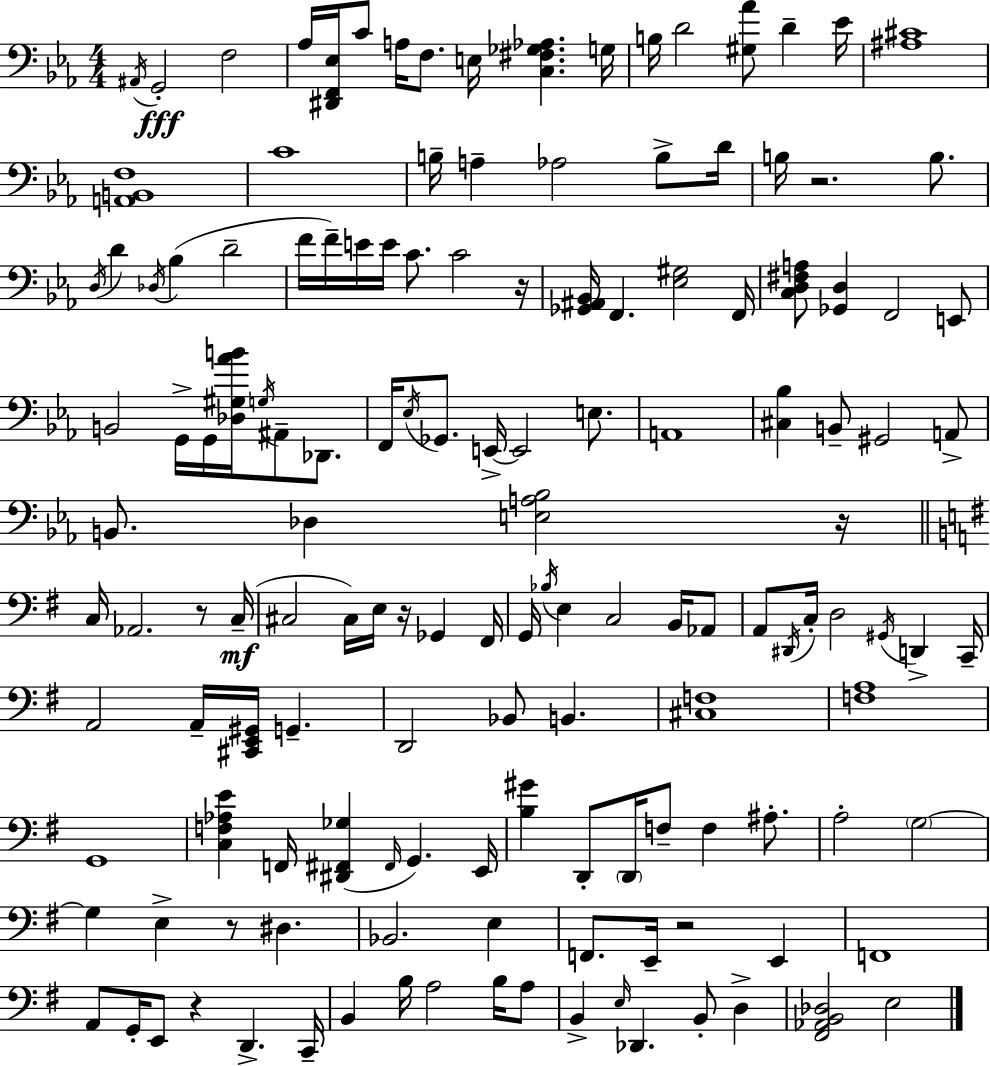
X:1
T:
M:4/4
L:1/8
K:Cm clef=bass
{/^A,,/2} !fff!.G,,4 F,4 | A,/2 [^D,,F,,E,]/2 C =A,/2 F,3/2 =E,/2 [C,^F,_G,_A,]3 =G,/2 | =B,/2 D4 [^G,A] !tenuto!D2 E/2 | [^A,^C]8 |
[=A,,=B,,F,]8 | C8 | !tenuto!=B,/2 !tenuto!=A,2 _A,4 !accent!=B, D/2 | =B,/2 z6 =B,3/2 |
{/D,/2} D2 {/_D,/2} (B,2 !tenuto!=D4 | F/2 !tenuto!F/2) =E/2 =E/2 C3/2 C4 z/2 | [_G,,^A,,B,,]/2 F,,3 [E,^G,]4 F,,/2 | [C,D,^F,=A,] [_G,,D,]2 =F,,4 =E,, |
=B,,4 !accent!G,,/2 G,,/2 [_D,^G,A=B]/2 {/=G,/2} !tenuto!^A,, _D,,3/2 | F,,/2 {/E,/2} _G,,3/2 !accent!=E,,/2- =E,,4 =E,3/2 | =A,,8 | [^C,B,]2 !tenuto!=B,, ^G,,4 !accent!=A,, |
=B,,3/2 _D,2 [=E,=A,_B,]4 z/2 ||
K:Em clef=bass
C,/2 _A,,6 z (!mf!!tenuto!C,/2 | ^C,4 ^C,/2) E,/2 z/2 _G,,2 F,,/2 | G,,/2 {/_B,/2} E,2 C,4 =B,,/2 _A,, | A,, {/^D,,/2} .C,/2 =D,4 {/^G,,/2} !accent!=D,,2 !tenuto!C,,/2 |
A,,4 !tenuto!A,,/2 [^C,,E,,^G,,]/2 !tenuto!=G,,3 | D,,4 _B,, =B,,3 | [^C,=F,]8 | [=F,A,]8 |
G,,8 | [C,=F,_A,E]2 =F,,/2 ([^D,,^F,,_G,]2 {^F,,/2} =G,,3) E,,/2 | [B,^G]2 .D,, D,,/2 !tenuto!=F, =F,2 .^A,3/2 | .A,4 G,4- |
G,2 !accent!E,2 z ^D,3 | _B,,6 E,2 | =F,,3/2 !tenuto!E,,/2 z4 E,,2 | =F,,8 |
A,, .G,,/2 E,, z2 !accent!D,,3 !tenuto!C,,/2 | B,,2 B,/2 A,4 B,/2 A, | !accent!B,,2 {E,/2} _D,,3 .B,, !accent!=D,2 | [F,,_A,,B,,_D,]4 E,4 |]